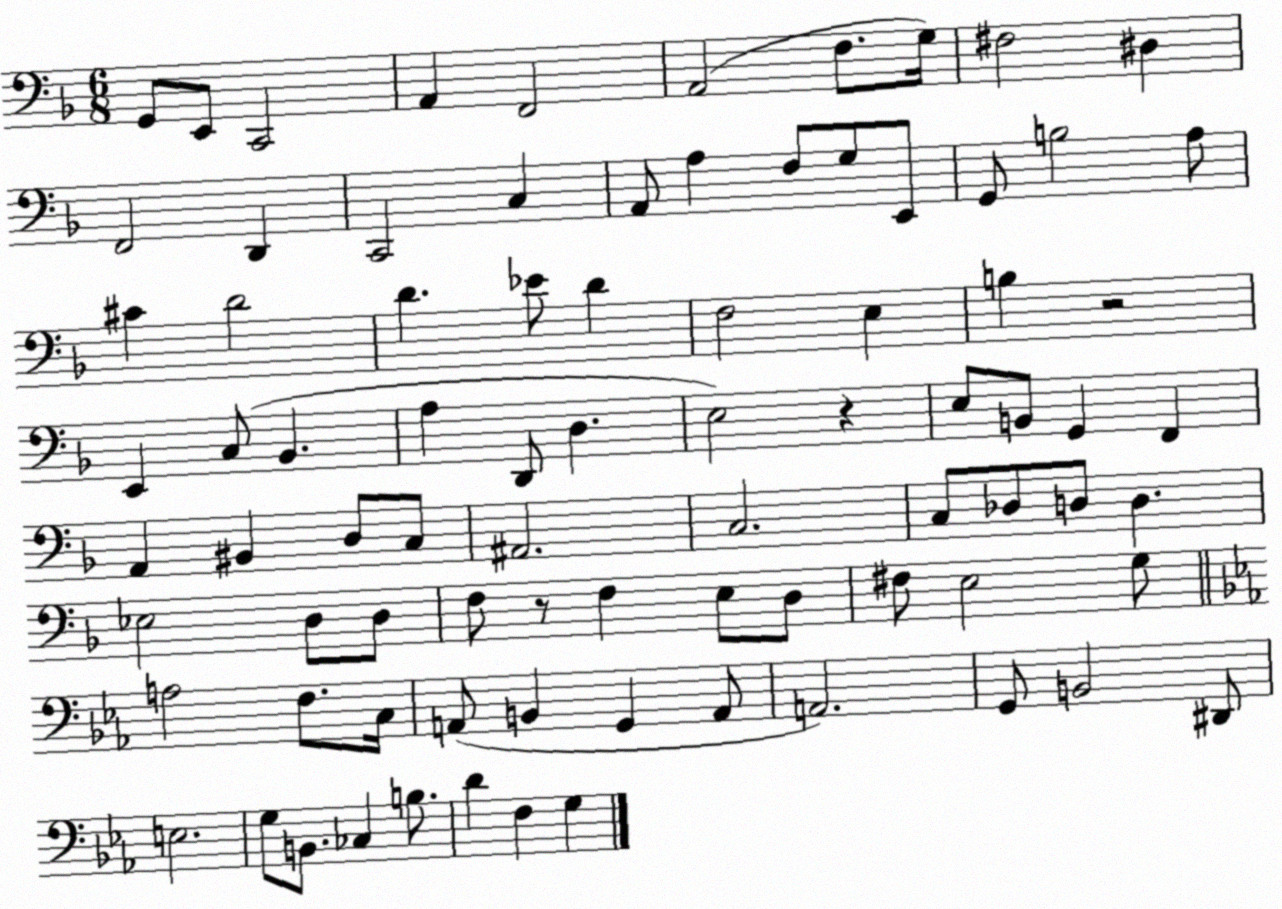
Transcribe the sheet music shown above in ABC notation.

X:1
T:
M:6/8
L:1/8
K:F clef=bass
G,, E,, C,,4 | A,,2 F,,4 | (A,,4 F,3/2 G,/2) | ^F,4 ^D,2 |
F,,4 D,,2 | C,,4 C,2 | A,, A,2 F, G, E,, | G,, =B,4 A, |
^C2 D4 | D3 _E D2 | F,4 E,2 | =B,2 z4 |
E,,2 (C, B,,3 | A,2 D,, D,3 | E,4) z2 | E, =B,, G,,2 F,,2 |
A,,2 ^B,,2 D, C, | ^A,,6 | C,6 | C, _D, =D, =D,3 |
_E,4 D, D, | F, z F,2 E, D, | ^F, E,4 G, ||
K:Eb clef=bass
=A,4 F,3/2 C,/2 | (=A,, =B,,2 G,,2 =A,, | =A,,6) | G,, =B,,4 ^D,, |
=E,6 | G, =B,,3/2 _C,2 =B,3/2 | D2 F,2 G,2 |]